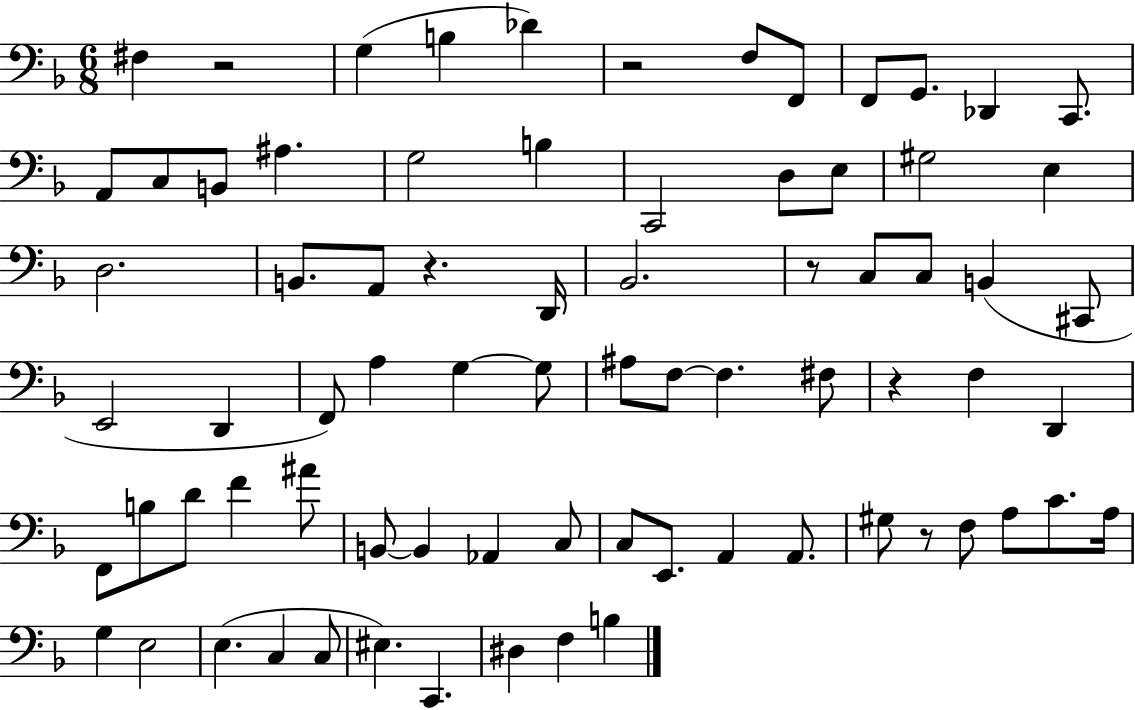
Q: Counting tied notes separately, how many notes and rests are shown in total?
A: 76